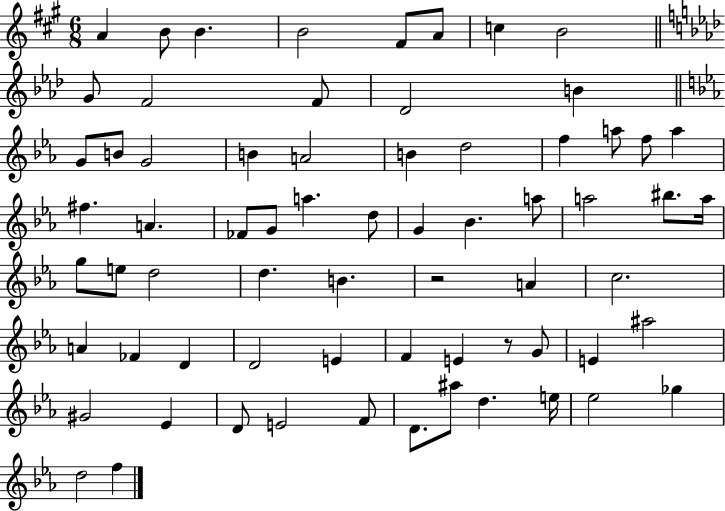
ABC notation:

X:1
T:
M:6/8
L:1/8
K:A
A2 B B3 | B4 F A | =c2 B4 ||
K:Fm
G F4 F | D4 =B2 ||
K:Eb
G =B G4 | =B2 =A4 | =B2 d4 | f2 =a f =a2 |
^f3 =A3 | _F G =a3 d | G2 B3 =a | =a4 ^b3/2 =a/2 |
g =e d4 | d3 =B3 | z4 =A2 | c6 |
=A2 _F2 D2 | D4 =E2 | F2 =E2 z G | =E2 ^a4 |
^G4 E2 | D =E4 F | D3/2 ^a d3 =e/2 | e4 _g2 |
d4 f2 |]